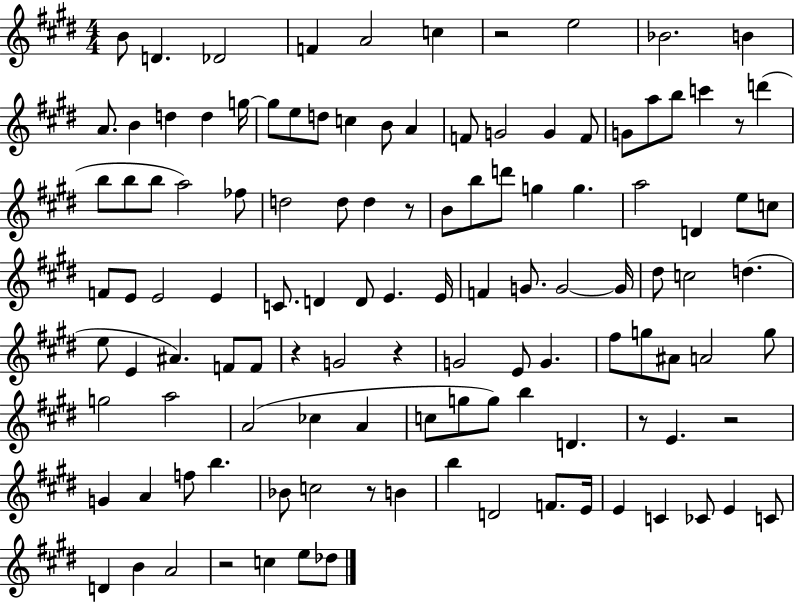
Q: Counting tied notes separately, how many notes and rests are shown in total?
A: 118